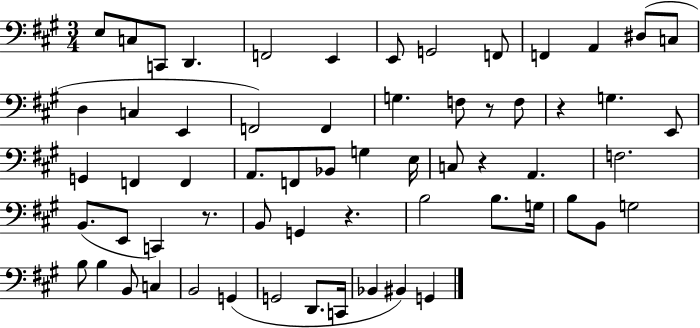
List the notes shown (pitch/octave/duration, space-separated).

E3/e C3/e C2/e D2/q. F2/h E2/q E2/e G2/h F2/e F2/q A2/q D#3/e C3/e D3/q C3/q E2/q F2/h F2/q G3/q. F3/e R/e F3/e R/q G3/q. E2/e G2/q F2/q F2/q A2/e. F2/e Bb2/e G3/q E3/s C3/e R/q A2/q. F3/h. B2/e. E2/e C2/q R/e. B2/e G2/q R/q. B3/h B3/e. G3/s B3/e B2/e G3/h B3/e B3/q B2/e C3/q B2/h G2/q G2/h D2/e. C2/s Bb2/q B#2/q G2/q